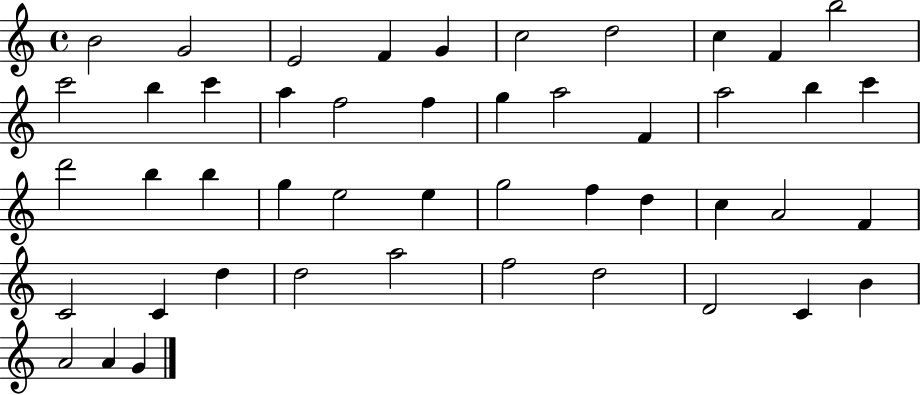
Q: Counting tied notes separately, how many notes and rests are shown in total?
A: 47